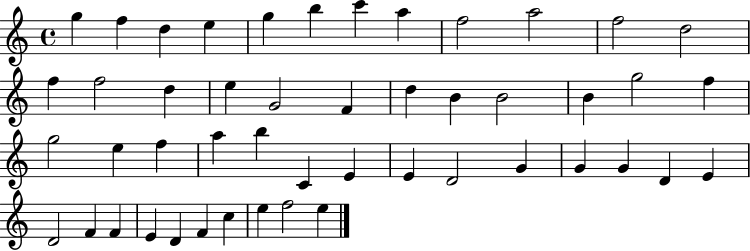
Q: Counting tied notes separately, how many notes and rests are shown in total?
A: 48